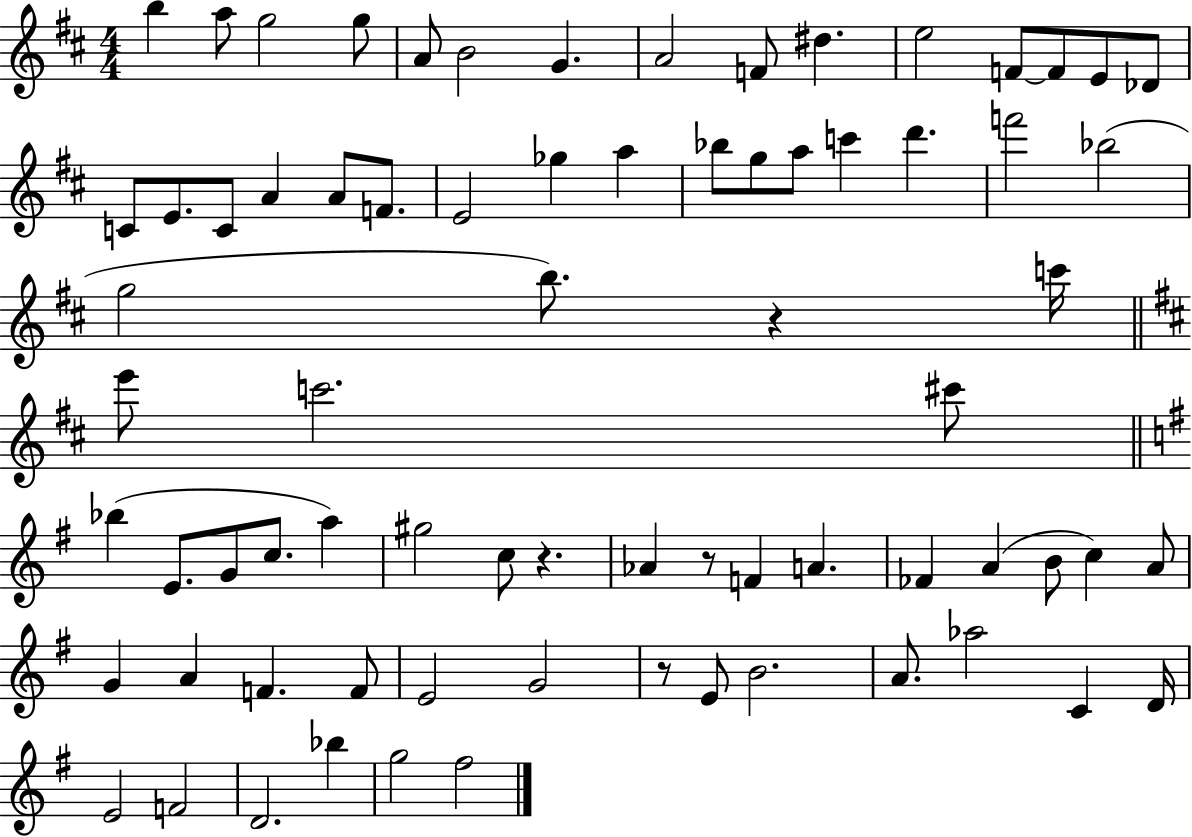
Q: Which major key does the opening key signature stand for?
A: D major